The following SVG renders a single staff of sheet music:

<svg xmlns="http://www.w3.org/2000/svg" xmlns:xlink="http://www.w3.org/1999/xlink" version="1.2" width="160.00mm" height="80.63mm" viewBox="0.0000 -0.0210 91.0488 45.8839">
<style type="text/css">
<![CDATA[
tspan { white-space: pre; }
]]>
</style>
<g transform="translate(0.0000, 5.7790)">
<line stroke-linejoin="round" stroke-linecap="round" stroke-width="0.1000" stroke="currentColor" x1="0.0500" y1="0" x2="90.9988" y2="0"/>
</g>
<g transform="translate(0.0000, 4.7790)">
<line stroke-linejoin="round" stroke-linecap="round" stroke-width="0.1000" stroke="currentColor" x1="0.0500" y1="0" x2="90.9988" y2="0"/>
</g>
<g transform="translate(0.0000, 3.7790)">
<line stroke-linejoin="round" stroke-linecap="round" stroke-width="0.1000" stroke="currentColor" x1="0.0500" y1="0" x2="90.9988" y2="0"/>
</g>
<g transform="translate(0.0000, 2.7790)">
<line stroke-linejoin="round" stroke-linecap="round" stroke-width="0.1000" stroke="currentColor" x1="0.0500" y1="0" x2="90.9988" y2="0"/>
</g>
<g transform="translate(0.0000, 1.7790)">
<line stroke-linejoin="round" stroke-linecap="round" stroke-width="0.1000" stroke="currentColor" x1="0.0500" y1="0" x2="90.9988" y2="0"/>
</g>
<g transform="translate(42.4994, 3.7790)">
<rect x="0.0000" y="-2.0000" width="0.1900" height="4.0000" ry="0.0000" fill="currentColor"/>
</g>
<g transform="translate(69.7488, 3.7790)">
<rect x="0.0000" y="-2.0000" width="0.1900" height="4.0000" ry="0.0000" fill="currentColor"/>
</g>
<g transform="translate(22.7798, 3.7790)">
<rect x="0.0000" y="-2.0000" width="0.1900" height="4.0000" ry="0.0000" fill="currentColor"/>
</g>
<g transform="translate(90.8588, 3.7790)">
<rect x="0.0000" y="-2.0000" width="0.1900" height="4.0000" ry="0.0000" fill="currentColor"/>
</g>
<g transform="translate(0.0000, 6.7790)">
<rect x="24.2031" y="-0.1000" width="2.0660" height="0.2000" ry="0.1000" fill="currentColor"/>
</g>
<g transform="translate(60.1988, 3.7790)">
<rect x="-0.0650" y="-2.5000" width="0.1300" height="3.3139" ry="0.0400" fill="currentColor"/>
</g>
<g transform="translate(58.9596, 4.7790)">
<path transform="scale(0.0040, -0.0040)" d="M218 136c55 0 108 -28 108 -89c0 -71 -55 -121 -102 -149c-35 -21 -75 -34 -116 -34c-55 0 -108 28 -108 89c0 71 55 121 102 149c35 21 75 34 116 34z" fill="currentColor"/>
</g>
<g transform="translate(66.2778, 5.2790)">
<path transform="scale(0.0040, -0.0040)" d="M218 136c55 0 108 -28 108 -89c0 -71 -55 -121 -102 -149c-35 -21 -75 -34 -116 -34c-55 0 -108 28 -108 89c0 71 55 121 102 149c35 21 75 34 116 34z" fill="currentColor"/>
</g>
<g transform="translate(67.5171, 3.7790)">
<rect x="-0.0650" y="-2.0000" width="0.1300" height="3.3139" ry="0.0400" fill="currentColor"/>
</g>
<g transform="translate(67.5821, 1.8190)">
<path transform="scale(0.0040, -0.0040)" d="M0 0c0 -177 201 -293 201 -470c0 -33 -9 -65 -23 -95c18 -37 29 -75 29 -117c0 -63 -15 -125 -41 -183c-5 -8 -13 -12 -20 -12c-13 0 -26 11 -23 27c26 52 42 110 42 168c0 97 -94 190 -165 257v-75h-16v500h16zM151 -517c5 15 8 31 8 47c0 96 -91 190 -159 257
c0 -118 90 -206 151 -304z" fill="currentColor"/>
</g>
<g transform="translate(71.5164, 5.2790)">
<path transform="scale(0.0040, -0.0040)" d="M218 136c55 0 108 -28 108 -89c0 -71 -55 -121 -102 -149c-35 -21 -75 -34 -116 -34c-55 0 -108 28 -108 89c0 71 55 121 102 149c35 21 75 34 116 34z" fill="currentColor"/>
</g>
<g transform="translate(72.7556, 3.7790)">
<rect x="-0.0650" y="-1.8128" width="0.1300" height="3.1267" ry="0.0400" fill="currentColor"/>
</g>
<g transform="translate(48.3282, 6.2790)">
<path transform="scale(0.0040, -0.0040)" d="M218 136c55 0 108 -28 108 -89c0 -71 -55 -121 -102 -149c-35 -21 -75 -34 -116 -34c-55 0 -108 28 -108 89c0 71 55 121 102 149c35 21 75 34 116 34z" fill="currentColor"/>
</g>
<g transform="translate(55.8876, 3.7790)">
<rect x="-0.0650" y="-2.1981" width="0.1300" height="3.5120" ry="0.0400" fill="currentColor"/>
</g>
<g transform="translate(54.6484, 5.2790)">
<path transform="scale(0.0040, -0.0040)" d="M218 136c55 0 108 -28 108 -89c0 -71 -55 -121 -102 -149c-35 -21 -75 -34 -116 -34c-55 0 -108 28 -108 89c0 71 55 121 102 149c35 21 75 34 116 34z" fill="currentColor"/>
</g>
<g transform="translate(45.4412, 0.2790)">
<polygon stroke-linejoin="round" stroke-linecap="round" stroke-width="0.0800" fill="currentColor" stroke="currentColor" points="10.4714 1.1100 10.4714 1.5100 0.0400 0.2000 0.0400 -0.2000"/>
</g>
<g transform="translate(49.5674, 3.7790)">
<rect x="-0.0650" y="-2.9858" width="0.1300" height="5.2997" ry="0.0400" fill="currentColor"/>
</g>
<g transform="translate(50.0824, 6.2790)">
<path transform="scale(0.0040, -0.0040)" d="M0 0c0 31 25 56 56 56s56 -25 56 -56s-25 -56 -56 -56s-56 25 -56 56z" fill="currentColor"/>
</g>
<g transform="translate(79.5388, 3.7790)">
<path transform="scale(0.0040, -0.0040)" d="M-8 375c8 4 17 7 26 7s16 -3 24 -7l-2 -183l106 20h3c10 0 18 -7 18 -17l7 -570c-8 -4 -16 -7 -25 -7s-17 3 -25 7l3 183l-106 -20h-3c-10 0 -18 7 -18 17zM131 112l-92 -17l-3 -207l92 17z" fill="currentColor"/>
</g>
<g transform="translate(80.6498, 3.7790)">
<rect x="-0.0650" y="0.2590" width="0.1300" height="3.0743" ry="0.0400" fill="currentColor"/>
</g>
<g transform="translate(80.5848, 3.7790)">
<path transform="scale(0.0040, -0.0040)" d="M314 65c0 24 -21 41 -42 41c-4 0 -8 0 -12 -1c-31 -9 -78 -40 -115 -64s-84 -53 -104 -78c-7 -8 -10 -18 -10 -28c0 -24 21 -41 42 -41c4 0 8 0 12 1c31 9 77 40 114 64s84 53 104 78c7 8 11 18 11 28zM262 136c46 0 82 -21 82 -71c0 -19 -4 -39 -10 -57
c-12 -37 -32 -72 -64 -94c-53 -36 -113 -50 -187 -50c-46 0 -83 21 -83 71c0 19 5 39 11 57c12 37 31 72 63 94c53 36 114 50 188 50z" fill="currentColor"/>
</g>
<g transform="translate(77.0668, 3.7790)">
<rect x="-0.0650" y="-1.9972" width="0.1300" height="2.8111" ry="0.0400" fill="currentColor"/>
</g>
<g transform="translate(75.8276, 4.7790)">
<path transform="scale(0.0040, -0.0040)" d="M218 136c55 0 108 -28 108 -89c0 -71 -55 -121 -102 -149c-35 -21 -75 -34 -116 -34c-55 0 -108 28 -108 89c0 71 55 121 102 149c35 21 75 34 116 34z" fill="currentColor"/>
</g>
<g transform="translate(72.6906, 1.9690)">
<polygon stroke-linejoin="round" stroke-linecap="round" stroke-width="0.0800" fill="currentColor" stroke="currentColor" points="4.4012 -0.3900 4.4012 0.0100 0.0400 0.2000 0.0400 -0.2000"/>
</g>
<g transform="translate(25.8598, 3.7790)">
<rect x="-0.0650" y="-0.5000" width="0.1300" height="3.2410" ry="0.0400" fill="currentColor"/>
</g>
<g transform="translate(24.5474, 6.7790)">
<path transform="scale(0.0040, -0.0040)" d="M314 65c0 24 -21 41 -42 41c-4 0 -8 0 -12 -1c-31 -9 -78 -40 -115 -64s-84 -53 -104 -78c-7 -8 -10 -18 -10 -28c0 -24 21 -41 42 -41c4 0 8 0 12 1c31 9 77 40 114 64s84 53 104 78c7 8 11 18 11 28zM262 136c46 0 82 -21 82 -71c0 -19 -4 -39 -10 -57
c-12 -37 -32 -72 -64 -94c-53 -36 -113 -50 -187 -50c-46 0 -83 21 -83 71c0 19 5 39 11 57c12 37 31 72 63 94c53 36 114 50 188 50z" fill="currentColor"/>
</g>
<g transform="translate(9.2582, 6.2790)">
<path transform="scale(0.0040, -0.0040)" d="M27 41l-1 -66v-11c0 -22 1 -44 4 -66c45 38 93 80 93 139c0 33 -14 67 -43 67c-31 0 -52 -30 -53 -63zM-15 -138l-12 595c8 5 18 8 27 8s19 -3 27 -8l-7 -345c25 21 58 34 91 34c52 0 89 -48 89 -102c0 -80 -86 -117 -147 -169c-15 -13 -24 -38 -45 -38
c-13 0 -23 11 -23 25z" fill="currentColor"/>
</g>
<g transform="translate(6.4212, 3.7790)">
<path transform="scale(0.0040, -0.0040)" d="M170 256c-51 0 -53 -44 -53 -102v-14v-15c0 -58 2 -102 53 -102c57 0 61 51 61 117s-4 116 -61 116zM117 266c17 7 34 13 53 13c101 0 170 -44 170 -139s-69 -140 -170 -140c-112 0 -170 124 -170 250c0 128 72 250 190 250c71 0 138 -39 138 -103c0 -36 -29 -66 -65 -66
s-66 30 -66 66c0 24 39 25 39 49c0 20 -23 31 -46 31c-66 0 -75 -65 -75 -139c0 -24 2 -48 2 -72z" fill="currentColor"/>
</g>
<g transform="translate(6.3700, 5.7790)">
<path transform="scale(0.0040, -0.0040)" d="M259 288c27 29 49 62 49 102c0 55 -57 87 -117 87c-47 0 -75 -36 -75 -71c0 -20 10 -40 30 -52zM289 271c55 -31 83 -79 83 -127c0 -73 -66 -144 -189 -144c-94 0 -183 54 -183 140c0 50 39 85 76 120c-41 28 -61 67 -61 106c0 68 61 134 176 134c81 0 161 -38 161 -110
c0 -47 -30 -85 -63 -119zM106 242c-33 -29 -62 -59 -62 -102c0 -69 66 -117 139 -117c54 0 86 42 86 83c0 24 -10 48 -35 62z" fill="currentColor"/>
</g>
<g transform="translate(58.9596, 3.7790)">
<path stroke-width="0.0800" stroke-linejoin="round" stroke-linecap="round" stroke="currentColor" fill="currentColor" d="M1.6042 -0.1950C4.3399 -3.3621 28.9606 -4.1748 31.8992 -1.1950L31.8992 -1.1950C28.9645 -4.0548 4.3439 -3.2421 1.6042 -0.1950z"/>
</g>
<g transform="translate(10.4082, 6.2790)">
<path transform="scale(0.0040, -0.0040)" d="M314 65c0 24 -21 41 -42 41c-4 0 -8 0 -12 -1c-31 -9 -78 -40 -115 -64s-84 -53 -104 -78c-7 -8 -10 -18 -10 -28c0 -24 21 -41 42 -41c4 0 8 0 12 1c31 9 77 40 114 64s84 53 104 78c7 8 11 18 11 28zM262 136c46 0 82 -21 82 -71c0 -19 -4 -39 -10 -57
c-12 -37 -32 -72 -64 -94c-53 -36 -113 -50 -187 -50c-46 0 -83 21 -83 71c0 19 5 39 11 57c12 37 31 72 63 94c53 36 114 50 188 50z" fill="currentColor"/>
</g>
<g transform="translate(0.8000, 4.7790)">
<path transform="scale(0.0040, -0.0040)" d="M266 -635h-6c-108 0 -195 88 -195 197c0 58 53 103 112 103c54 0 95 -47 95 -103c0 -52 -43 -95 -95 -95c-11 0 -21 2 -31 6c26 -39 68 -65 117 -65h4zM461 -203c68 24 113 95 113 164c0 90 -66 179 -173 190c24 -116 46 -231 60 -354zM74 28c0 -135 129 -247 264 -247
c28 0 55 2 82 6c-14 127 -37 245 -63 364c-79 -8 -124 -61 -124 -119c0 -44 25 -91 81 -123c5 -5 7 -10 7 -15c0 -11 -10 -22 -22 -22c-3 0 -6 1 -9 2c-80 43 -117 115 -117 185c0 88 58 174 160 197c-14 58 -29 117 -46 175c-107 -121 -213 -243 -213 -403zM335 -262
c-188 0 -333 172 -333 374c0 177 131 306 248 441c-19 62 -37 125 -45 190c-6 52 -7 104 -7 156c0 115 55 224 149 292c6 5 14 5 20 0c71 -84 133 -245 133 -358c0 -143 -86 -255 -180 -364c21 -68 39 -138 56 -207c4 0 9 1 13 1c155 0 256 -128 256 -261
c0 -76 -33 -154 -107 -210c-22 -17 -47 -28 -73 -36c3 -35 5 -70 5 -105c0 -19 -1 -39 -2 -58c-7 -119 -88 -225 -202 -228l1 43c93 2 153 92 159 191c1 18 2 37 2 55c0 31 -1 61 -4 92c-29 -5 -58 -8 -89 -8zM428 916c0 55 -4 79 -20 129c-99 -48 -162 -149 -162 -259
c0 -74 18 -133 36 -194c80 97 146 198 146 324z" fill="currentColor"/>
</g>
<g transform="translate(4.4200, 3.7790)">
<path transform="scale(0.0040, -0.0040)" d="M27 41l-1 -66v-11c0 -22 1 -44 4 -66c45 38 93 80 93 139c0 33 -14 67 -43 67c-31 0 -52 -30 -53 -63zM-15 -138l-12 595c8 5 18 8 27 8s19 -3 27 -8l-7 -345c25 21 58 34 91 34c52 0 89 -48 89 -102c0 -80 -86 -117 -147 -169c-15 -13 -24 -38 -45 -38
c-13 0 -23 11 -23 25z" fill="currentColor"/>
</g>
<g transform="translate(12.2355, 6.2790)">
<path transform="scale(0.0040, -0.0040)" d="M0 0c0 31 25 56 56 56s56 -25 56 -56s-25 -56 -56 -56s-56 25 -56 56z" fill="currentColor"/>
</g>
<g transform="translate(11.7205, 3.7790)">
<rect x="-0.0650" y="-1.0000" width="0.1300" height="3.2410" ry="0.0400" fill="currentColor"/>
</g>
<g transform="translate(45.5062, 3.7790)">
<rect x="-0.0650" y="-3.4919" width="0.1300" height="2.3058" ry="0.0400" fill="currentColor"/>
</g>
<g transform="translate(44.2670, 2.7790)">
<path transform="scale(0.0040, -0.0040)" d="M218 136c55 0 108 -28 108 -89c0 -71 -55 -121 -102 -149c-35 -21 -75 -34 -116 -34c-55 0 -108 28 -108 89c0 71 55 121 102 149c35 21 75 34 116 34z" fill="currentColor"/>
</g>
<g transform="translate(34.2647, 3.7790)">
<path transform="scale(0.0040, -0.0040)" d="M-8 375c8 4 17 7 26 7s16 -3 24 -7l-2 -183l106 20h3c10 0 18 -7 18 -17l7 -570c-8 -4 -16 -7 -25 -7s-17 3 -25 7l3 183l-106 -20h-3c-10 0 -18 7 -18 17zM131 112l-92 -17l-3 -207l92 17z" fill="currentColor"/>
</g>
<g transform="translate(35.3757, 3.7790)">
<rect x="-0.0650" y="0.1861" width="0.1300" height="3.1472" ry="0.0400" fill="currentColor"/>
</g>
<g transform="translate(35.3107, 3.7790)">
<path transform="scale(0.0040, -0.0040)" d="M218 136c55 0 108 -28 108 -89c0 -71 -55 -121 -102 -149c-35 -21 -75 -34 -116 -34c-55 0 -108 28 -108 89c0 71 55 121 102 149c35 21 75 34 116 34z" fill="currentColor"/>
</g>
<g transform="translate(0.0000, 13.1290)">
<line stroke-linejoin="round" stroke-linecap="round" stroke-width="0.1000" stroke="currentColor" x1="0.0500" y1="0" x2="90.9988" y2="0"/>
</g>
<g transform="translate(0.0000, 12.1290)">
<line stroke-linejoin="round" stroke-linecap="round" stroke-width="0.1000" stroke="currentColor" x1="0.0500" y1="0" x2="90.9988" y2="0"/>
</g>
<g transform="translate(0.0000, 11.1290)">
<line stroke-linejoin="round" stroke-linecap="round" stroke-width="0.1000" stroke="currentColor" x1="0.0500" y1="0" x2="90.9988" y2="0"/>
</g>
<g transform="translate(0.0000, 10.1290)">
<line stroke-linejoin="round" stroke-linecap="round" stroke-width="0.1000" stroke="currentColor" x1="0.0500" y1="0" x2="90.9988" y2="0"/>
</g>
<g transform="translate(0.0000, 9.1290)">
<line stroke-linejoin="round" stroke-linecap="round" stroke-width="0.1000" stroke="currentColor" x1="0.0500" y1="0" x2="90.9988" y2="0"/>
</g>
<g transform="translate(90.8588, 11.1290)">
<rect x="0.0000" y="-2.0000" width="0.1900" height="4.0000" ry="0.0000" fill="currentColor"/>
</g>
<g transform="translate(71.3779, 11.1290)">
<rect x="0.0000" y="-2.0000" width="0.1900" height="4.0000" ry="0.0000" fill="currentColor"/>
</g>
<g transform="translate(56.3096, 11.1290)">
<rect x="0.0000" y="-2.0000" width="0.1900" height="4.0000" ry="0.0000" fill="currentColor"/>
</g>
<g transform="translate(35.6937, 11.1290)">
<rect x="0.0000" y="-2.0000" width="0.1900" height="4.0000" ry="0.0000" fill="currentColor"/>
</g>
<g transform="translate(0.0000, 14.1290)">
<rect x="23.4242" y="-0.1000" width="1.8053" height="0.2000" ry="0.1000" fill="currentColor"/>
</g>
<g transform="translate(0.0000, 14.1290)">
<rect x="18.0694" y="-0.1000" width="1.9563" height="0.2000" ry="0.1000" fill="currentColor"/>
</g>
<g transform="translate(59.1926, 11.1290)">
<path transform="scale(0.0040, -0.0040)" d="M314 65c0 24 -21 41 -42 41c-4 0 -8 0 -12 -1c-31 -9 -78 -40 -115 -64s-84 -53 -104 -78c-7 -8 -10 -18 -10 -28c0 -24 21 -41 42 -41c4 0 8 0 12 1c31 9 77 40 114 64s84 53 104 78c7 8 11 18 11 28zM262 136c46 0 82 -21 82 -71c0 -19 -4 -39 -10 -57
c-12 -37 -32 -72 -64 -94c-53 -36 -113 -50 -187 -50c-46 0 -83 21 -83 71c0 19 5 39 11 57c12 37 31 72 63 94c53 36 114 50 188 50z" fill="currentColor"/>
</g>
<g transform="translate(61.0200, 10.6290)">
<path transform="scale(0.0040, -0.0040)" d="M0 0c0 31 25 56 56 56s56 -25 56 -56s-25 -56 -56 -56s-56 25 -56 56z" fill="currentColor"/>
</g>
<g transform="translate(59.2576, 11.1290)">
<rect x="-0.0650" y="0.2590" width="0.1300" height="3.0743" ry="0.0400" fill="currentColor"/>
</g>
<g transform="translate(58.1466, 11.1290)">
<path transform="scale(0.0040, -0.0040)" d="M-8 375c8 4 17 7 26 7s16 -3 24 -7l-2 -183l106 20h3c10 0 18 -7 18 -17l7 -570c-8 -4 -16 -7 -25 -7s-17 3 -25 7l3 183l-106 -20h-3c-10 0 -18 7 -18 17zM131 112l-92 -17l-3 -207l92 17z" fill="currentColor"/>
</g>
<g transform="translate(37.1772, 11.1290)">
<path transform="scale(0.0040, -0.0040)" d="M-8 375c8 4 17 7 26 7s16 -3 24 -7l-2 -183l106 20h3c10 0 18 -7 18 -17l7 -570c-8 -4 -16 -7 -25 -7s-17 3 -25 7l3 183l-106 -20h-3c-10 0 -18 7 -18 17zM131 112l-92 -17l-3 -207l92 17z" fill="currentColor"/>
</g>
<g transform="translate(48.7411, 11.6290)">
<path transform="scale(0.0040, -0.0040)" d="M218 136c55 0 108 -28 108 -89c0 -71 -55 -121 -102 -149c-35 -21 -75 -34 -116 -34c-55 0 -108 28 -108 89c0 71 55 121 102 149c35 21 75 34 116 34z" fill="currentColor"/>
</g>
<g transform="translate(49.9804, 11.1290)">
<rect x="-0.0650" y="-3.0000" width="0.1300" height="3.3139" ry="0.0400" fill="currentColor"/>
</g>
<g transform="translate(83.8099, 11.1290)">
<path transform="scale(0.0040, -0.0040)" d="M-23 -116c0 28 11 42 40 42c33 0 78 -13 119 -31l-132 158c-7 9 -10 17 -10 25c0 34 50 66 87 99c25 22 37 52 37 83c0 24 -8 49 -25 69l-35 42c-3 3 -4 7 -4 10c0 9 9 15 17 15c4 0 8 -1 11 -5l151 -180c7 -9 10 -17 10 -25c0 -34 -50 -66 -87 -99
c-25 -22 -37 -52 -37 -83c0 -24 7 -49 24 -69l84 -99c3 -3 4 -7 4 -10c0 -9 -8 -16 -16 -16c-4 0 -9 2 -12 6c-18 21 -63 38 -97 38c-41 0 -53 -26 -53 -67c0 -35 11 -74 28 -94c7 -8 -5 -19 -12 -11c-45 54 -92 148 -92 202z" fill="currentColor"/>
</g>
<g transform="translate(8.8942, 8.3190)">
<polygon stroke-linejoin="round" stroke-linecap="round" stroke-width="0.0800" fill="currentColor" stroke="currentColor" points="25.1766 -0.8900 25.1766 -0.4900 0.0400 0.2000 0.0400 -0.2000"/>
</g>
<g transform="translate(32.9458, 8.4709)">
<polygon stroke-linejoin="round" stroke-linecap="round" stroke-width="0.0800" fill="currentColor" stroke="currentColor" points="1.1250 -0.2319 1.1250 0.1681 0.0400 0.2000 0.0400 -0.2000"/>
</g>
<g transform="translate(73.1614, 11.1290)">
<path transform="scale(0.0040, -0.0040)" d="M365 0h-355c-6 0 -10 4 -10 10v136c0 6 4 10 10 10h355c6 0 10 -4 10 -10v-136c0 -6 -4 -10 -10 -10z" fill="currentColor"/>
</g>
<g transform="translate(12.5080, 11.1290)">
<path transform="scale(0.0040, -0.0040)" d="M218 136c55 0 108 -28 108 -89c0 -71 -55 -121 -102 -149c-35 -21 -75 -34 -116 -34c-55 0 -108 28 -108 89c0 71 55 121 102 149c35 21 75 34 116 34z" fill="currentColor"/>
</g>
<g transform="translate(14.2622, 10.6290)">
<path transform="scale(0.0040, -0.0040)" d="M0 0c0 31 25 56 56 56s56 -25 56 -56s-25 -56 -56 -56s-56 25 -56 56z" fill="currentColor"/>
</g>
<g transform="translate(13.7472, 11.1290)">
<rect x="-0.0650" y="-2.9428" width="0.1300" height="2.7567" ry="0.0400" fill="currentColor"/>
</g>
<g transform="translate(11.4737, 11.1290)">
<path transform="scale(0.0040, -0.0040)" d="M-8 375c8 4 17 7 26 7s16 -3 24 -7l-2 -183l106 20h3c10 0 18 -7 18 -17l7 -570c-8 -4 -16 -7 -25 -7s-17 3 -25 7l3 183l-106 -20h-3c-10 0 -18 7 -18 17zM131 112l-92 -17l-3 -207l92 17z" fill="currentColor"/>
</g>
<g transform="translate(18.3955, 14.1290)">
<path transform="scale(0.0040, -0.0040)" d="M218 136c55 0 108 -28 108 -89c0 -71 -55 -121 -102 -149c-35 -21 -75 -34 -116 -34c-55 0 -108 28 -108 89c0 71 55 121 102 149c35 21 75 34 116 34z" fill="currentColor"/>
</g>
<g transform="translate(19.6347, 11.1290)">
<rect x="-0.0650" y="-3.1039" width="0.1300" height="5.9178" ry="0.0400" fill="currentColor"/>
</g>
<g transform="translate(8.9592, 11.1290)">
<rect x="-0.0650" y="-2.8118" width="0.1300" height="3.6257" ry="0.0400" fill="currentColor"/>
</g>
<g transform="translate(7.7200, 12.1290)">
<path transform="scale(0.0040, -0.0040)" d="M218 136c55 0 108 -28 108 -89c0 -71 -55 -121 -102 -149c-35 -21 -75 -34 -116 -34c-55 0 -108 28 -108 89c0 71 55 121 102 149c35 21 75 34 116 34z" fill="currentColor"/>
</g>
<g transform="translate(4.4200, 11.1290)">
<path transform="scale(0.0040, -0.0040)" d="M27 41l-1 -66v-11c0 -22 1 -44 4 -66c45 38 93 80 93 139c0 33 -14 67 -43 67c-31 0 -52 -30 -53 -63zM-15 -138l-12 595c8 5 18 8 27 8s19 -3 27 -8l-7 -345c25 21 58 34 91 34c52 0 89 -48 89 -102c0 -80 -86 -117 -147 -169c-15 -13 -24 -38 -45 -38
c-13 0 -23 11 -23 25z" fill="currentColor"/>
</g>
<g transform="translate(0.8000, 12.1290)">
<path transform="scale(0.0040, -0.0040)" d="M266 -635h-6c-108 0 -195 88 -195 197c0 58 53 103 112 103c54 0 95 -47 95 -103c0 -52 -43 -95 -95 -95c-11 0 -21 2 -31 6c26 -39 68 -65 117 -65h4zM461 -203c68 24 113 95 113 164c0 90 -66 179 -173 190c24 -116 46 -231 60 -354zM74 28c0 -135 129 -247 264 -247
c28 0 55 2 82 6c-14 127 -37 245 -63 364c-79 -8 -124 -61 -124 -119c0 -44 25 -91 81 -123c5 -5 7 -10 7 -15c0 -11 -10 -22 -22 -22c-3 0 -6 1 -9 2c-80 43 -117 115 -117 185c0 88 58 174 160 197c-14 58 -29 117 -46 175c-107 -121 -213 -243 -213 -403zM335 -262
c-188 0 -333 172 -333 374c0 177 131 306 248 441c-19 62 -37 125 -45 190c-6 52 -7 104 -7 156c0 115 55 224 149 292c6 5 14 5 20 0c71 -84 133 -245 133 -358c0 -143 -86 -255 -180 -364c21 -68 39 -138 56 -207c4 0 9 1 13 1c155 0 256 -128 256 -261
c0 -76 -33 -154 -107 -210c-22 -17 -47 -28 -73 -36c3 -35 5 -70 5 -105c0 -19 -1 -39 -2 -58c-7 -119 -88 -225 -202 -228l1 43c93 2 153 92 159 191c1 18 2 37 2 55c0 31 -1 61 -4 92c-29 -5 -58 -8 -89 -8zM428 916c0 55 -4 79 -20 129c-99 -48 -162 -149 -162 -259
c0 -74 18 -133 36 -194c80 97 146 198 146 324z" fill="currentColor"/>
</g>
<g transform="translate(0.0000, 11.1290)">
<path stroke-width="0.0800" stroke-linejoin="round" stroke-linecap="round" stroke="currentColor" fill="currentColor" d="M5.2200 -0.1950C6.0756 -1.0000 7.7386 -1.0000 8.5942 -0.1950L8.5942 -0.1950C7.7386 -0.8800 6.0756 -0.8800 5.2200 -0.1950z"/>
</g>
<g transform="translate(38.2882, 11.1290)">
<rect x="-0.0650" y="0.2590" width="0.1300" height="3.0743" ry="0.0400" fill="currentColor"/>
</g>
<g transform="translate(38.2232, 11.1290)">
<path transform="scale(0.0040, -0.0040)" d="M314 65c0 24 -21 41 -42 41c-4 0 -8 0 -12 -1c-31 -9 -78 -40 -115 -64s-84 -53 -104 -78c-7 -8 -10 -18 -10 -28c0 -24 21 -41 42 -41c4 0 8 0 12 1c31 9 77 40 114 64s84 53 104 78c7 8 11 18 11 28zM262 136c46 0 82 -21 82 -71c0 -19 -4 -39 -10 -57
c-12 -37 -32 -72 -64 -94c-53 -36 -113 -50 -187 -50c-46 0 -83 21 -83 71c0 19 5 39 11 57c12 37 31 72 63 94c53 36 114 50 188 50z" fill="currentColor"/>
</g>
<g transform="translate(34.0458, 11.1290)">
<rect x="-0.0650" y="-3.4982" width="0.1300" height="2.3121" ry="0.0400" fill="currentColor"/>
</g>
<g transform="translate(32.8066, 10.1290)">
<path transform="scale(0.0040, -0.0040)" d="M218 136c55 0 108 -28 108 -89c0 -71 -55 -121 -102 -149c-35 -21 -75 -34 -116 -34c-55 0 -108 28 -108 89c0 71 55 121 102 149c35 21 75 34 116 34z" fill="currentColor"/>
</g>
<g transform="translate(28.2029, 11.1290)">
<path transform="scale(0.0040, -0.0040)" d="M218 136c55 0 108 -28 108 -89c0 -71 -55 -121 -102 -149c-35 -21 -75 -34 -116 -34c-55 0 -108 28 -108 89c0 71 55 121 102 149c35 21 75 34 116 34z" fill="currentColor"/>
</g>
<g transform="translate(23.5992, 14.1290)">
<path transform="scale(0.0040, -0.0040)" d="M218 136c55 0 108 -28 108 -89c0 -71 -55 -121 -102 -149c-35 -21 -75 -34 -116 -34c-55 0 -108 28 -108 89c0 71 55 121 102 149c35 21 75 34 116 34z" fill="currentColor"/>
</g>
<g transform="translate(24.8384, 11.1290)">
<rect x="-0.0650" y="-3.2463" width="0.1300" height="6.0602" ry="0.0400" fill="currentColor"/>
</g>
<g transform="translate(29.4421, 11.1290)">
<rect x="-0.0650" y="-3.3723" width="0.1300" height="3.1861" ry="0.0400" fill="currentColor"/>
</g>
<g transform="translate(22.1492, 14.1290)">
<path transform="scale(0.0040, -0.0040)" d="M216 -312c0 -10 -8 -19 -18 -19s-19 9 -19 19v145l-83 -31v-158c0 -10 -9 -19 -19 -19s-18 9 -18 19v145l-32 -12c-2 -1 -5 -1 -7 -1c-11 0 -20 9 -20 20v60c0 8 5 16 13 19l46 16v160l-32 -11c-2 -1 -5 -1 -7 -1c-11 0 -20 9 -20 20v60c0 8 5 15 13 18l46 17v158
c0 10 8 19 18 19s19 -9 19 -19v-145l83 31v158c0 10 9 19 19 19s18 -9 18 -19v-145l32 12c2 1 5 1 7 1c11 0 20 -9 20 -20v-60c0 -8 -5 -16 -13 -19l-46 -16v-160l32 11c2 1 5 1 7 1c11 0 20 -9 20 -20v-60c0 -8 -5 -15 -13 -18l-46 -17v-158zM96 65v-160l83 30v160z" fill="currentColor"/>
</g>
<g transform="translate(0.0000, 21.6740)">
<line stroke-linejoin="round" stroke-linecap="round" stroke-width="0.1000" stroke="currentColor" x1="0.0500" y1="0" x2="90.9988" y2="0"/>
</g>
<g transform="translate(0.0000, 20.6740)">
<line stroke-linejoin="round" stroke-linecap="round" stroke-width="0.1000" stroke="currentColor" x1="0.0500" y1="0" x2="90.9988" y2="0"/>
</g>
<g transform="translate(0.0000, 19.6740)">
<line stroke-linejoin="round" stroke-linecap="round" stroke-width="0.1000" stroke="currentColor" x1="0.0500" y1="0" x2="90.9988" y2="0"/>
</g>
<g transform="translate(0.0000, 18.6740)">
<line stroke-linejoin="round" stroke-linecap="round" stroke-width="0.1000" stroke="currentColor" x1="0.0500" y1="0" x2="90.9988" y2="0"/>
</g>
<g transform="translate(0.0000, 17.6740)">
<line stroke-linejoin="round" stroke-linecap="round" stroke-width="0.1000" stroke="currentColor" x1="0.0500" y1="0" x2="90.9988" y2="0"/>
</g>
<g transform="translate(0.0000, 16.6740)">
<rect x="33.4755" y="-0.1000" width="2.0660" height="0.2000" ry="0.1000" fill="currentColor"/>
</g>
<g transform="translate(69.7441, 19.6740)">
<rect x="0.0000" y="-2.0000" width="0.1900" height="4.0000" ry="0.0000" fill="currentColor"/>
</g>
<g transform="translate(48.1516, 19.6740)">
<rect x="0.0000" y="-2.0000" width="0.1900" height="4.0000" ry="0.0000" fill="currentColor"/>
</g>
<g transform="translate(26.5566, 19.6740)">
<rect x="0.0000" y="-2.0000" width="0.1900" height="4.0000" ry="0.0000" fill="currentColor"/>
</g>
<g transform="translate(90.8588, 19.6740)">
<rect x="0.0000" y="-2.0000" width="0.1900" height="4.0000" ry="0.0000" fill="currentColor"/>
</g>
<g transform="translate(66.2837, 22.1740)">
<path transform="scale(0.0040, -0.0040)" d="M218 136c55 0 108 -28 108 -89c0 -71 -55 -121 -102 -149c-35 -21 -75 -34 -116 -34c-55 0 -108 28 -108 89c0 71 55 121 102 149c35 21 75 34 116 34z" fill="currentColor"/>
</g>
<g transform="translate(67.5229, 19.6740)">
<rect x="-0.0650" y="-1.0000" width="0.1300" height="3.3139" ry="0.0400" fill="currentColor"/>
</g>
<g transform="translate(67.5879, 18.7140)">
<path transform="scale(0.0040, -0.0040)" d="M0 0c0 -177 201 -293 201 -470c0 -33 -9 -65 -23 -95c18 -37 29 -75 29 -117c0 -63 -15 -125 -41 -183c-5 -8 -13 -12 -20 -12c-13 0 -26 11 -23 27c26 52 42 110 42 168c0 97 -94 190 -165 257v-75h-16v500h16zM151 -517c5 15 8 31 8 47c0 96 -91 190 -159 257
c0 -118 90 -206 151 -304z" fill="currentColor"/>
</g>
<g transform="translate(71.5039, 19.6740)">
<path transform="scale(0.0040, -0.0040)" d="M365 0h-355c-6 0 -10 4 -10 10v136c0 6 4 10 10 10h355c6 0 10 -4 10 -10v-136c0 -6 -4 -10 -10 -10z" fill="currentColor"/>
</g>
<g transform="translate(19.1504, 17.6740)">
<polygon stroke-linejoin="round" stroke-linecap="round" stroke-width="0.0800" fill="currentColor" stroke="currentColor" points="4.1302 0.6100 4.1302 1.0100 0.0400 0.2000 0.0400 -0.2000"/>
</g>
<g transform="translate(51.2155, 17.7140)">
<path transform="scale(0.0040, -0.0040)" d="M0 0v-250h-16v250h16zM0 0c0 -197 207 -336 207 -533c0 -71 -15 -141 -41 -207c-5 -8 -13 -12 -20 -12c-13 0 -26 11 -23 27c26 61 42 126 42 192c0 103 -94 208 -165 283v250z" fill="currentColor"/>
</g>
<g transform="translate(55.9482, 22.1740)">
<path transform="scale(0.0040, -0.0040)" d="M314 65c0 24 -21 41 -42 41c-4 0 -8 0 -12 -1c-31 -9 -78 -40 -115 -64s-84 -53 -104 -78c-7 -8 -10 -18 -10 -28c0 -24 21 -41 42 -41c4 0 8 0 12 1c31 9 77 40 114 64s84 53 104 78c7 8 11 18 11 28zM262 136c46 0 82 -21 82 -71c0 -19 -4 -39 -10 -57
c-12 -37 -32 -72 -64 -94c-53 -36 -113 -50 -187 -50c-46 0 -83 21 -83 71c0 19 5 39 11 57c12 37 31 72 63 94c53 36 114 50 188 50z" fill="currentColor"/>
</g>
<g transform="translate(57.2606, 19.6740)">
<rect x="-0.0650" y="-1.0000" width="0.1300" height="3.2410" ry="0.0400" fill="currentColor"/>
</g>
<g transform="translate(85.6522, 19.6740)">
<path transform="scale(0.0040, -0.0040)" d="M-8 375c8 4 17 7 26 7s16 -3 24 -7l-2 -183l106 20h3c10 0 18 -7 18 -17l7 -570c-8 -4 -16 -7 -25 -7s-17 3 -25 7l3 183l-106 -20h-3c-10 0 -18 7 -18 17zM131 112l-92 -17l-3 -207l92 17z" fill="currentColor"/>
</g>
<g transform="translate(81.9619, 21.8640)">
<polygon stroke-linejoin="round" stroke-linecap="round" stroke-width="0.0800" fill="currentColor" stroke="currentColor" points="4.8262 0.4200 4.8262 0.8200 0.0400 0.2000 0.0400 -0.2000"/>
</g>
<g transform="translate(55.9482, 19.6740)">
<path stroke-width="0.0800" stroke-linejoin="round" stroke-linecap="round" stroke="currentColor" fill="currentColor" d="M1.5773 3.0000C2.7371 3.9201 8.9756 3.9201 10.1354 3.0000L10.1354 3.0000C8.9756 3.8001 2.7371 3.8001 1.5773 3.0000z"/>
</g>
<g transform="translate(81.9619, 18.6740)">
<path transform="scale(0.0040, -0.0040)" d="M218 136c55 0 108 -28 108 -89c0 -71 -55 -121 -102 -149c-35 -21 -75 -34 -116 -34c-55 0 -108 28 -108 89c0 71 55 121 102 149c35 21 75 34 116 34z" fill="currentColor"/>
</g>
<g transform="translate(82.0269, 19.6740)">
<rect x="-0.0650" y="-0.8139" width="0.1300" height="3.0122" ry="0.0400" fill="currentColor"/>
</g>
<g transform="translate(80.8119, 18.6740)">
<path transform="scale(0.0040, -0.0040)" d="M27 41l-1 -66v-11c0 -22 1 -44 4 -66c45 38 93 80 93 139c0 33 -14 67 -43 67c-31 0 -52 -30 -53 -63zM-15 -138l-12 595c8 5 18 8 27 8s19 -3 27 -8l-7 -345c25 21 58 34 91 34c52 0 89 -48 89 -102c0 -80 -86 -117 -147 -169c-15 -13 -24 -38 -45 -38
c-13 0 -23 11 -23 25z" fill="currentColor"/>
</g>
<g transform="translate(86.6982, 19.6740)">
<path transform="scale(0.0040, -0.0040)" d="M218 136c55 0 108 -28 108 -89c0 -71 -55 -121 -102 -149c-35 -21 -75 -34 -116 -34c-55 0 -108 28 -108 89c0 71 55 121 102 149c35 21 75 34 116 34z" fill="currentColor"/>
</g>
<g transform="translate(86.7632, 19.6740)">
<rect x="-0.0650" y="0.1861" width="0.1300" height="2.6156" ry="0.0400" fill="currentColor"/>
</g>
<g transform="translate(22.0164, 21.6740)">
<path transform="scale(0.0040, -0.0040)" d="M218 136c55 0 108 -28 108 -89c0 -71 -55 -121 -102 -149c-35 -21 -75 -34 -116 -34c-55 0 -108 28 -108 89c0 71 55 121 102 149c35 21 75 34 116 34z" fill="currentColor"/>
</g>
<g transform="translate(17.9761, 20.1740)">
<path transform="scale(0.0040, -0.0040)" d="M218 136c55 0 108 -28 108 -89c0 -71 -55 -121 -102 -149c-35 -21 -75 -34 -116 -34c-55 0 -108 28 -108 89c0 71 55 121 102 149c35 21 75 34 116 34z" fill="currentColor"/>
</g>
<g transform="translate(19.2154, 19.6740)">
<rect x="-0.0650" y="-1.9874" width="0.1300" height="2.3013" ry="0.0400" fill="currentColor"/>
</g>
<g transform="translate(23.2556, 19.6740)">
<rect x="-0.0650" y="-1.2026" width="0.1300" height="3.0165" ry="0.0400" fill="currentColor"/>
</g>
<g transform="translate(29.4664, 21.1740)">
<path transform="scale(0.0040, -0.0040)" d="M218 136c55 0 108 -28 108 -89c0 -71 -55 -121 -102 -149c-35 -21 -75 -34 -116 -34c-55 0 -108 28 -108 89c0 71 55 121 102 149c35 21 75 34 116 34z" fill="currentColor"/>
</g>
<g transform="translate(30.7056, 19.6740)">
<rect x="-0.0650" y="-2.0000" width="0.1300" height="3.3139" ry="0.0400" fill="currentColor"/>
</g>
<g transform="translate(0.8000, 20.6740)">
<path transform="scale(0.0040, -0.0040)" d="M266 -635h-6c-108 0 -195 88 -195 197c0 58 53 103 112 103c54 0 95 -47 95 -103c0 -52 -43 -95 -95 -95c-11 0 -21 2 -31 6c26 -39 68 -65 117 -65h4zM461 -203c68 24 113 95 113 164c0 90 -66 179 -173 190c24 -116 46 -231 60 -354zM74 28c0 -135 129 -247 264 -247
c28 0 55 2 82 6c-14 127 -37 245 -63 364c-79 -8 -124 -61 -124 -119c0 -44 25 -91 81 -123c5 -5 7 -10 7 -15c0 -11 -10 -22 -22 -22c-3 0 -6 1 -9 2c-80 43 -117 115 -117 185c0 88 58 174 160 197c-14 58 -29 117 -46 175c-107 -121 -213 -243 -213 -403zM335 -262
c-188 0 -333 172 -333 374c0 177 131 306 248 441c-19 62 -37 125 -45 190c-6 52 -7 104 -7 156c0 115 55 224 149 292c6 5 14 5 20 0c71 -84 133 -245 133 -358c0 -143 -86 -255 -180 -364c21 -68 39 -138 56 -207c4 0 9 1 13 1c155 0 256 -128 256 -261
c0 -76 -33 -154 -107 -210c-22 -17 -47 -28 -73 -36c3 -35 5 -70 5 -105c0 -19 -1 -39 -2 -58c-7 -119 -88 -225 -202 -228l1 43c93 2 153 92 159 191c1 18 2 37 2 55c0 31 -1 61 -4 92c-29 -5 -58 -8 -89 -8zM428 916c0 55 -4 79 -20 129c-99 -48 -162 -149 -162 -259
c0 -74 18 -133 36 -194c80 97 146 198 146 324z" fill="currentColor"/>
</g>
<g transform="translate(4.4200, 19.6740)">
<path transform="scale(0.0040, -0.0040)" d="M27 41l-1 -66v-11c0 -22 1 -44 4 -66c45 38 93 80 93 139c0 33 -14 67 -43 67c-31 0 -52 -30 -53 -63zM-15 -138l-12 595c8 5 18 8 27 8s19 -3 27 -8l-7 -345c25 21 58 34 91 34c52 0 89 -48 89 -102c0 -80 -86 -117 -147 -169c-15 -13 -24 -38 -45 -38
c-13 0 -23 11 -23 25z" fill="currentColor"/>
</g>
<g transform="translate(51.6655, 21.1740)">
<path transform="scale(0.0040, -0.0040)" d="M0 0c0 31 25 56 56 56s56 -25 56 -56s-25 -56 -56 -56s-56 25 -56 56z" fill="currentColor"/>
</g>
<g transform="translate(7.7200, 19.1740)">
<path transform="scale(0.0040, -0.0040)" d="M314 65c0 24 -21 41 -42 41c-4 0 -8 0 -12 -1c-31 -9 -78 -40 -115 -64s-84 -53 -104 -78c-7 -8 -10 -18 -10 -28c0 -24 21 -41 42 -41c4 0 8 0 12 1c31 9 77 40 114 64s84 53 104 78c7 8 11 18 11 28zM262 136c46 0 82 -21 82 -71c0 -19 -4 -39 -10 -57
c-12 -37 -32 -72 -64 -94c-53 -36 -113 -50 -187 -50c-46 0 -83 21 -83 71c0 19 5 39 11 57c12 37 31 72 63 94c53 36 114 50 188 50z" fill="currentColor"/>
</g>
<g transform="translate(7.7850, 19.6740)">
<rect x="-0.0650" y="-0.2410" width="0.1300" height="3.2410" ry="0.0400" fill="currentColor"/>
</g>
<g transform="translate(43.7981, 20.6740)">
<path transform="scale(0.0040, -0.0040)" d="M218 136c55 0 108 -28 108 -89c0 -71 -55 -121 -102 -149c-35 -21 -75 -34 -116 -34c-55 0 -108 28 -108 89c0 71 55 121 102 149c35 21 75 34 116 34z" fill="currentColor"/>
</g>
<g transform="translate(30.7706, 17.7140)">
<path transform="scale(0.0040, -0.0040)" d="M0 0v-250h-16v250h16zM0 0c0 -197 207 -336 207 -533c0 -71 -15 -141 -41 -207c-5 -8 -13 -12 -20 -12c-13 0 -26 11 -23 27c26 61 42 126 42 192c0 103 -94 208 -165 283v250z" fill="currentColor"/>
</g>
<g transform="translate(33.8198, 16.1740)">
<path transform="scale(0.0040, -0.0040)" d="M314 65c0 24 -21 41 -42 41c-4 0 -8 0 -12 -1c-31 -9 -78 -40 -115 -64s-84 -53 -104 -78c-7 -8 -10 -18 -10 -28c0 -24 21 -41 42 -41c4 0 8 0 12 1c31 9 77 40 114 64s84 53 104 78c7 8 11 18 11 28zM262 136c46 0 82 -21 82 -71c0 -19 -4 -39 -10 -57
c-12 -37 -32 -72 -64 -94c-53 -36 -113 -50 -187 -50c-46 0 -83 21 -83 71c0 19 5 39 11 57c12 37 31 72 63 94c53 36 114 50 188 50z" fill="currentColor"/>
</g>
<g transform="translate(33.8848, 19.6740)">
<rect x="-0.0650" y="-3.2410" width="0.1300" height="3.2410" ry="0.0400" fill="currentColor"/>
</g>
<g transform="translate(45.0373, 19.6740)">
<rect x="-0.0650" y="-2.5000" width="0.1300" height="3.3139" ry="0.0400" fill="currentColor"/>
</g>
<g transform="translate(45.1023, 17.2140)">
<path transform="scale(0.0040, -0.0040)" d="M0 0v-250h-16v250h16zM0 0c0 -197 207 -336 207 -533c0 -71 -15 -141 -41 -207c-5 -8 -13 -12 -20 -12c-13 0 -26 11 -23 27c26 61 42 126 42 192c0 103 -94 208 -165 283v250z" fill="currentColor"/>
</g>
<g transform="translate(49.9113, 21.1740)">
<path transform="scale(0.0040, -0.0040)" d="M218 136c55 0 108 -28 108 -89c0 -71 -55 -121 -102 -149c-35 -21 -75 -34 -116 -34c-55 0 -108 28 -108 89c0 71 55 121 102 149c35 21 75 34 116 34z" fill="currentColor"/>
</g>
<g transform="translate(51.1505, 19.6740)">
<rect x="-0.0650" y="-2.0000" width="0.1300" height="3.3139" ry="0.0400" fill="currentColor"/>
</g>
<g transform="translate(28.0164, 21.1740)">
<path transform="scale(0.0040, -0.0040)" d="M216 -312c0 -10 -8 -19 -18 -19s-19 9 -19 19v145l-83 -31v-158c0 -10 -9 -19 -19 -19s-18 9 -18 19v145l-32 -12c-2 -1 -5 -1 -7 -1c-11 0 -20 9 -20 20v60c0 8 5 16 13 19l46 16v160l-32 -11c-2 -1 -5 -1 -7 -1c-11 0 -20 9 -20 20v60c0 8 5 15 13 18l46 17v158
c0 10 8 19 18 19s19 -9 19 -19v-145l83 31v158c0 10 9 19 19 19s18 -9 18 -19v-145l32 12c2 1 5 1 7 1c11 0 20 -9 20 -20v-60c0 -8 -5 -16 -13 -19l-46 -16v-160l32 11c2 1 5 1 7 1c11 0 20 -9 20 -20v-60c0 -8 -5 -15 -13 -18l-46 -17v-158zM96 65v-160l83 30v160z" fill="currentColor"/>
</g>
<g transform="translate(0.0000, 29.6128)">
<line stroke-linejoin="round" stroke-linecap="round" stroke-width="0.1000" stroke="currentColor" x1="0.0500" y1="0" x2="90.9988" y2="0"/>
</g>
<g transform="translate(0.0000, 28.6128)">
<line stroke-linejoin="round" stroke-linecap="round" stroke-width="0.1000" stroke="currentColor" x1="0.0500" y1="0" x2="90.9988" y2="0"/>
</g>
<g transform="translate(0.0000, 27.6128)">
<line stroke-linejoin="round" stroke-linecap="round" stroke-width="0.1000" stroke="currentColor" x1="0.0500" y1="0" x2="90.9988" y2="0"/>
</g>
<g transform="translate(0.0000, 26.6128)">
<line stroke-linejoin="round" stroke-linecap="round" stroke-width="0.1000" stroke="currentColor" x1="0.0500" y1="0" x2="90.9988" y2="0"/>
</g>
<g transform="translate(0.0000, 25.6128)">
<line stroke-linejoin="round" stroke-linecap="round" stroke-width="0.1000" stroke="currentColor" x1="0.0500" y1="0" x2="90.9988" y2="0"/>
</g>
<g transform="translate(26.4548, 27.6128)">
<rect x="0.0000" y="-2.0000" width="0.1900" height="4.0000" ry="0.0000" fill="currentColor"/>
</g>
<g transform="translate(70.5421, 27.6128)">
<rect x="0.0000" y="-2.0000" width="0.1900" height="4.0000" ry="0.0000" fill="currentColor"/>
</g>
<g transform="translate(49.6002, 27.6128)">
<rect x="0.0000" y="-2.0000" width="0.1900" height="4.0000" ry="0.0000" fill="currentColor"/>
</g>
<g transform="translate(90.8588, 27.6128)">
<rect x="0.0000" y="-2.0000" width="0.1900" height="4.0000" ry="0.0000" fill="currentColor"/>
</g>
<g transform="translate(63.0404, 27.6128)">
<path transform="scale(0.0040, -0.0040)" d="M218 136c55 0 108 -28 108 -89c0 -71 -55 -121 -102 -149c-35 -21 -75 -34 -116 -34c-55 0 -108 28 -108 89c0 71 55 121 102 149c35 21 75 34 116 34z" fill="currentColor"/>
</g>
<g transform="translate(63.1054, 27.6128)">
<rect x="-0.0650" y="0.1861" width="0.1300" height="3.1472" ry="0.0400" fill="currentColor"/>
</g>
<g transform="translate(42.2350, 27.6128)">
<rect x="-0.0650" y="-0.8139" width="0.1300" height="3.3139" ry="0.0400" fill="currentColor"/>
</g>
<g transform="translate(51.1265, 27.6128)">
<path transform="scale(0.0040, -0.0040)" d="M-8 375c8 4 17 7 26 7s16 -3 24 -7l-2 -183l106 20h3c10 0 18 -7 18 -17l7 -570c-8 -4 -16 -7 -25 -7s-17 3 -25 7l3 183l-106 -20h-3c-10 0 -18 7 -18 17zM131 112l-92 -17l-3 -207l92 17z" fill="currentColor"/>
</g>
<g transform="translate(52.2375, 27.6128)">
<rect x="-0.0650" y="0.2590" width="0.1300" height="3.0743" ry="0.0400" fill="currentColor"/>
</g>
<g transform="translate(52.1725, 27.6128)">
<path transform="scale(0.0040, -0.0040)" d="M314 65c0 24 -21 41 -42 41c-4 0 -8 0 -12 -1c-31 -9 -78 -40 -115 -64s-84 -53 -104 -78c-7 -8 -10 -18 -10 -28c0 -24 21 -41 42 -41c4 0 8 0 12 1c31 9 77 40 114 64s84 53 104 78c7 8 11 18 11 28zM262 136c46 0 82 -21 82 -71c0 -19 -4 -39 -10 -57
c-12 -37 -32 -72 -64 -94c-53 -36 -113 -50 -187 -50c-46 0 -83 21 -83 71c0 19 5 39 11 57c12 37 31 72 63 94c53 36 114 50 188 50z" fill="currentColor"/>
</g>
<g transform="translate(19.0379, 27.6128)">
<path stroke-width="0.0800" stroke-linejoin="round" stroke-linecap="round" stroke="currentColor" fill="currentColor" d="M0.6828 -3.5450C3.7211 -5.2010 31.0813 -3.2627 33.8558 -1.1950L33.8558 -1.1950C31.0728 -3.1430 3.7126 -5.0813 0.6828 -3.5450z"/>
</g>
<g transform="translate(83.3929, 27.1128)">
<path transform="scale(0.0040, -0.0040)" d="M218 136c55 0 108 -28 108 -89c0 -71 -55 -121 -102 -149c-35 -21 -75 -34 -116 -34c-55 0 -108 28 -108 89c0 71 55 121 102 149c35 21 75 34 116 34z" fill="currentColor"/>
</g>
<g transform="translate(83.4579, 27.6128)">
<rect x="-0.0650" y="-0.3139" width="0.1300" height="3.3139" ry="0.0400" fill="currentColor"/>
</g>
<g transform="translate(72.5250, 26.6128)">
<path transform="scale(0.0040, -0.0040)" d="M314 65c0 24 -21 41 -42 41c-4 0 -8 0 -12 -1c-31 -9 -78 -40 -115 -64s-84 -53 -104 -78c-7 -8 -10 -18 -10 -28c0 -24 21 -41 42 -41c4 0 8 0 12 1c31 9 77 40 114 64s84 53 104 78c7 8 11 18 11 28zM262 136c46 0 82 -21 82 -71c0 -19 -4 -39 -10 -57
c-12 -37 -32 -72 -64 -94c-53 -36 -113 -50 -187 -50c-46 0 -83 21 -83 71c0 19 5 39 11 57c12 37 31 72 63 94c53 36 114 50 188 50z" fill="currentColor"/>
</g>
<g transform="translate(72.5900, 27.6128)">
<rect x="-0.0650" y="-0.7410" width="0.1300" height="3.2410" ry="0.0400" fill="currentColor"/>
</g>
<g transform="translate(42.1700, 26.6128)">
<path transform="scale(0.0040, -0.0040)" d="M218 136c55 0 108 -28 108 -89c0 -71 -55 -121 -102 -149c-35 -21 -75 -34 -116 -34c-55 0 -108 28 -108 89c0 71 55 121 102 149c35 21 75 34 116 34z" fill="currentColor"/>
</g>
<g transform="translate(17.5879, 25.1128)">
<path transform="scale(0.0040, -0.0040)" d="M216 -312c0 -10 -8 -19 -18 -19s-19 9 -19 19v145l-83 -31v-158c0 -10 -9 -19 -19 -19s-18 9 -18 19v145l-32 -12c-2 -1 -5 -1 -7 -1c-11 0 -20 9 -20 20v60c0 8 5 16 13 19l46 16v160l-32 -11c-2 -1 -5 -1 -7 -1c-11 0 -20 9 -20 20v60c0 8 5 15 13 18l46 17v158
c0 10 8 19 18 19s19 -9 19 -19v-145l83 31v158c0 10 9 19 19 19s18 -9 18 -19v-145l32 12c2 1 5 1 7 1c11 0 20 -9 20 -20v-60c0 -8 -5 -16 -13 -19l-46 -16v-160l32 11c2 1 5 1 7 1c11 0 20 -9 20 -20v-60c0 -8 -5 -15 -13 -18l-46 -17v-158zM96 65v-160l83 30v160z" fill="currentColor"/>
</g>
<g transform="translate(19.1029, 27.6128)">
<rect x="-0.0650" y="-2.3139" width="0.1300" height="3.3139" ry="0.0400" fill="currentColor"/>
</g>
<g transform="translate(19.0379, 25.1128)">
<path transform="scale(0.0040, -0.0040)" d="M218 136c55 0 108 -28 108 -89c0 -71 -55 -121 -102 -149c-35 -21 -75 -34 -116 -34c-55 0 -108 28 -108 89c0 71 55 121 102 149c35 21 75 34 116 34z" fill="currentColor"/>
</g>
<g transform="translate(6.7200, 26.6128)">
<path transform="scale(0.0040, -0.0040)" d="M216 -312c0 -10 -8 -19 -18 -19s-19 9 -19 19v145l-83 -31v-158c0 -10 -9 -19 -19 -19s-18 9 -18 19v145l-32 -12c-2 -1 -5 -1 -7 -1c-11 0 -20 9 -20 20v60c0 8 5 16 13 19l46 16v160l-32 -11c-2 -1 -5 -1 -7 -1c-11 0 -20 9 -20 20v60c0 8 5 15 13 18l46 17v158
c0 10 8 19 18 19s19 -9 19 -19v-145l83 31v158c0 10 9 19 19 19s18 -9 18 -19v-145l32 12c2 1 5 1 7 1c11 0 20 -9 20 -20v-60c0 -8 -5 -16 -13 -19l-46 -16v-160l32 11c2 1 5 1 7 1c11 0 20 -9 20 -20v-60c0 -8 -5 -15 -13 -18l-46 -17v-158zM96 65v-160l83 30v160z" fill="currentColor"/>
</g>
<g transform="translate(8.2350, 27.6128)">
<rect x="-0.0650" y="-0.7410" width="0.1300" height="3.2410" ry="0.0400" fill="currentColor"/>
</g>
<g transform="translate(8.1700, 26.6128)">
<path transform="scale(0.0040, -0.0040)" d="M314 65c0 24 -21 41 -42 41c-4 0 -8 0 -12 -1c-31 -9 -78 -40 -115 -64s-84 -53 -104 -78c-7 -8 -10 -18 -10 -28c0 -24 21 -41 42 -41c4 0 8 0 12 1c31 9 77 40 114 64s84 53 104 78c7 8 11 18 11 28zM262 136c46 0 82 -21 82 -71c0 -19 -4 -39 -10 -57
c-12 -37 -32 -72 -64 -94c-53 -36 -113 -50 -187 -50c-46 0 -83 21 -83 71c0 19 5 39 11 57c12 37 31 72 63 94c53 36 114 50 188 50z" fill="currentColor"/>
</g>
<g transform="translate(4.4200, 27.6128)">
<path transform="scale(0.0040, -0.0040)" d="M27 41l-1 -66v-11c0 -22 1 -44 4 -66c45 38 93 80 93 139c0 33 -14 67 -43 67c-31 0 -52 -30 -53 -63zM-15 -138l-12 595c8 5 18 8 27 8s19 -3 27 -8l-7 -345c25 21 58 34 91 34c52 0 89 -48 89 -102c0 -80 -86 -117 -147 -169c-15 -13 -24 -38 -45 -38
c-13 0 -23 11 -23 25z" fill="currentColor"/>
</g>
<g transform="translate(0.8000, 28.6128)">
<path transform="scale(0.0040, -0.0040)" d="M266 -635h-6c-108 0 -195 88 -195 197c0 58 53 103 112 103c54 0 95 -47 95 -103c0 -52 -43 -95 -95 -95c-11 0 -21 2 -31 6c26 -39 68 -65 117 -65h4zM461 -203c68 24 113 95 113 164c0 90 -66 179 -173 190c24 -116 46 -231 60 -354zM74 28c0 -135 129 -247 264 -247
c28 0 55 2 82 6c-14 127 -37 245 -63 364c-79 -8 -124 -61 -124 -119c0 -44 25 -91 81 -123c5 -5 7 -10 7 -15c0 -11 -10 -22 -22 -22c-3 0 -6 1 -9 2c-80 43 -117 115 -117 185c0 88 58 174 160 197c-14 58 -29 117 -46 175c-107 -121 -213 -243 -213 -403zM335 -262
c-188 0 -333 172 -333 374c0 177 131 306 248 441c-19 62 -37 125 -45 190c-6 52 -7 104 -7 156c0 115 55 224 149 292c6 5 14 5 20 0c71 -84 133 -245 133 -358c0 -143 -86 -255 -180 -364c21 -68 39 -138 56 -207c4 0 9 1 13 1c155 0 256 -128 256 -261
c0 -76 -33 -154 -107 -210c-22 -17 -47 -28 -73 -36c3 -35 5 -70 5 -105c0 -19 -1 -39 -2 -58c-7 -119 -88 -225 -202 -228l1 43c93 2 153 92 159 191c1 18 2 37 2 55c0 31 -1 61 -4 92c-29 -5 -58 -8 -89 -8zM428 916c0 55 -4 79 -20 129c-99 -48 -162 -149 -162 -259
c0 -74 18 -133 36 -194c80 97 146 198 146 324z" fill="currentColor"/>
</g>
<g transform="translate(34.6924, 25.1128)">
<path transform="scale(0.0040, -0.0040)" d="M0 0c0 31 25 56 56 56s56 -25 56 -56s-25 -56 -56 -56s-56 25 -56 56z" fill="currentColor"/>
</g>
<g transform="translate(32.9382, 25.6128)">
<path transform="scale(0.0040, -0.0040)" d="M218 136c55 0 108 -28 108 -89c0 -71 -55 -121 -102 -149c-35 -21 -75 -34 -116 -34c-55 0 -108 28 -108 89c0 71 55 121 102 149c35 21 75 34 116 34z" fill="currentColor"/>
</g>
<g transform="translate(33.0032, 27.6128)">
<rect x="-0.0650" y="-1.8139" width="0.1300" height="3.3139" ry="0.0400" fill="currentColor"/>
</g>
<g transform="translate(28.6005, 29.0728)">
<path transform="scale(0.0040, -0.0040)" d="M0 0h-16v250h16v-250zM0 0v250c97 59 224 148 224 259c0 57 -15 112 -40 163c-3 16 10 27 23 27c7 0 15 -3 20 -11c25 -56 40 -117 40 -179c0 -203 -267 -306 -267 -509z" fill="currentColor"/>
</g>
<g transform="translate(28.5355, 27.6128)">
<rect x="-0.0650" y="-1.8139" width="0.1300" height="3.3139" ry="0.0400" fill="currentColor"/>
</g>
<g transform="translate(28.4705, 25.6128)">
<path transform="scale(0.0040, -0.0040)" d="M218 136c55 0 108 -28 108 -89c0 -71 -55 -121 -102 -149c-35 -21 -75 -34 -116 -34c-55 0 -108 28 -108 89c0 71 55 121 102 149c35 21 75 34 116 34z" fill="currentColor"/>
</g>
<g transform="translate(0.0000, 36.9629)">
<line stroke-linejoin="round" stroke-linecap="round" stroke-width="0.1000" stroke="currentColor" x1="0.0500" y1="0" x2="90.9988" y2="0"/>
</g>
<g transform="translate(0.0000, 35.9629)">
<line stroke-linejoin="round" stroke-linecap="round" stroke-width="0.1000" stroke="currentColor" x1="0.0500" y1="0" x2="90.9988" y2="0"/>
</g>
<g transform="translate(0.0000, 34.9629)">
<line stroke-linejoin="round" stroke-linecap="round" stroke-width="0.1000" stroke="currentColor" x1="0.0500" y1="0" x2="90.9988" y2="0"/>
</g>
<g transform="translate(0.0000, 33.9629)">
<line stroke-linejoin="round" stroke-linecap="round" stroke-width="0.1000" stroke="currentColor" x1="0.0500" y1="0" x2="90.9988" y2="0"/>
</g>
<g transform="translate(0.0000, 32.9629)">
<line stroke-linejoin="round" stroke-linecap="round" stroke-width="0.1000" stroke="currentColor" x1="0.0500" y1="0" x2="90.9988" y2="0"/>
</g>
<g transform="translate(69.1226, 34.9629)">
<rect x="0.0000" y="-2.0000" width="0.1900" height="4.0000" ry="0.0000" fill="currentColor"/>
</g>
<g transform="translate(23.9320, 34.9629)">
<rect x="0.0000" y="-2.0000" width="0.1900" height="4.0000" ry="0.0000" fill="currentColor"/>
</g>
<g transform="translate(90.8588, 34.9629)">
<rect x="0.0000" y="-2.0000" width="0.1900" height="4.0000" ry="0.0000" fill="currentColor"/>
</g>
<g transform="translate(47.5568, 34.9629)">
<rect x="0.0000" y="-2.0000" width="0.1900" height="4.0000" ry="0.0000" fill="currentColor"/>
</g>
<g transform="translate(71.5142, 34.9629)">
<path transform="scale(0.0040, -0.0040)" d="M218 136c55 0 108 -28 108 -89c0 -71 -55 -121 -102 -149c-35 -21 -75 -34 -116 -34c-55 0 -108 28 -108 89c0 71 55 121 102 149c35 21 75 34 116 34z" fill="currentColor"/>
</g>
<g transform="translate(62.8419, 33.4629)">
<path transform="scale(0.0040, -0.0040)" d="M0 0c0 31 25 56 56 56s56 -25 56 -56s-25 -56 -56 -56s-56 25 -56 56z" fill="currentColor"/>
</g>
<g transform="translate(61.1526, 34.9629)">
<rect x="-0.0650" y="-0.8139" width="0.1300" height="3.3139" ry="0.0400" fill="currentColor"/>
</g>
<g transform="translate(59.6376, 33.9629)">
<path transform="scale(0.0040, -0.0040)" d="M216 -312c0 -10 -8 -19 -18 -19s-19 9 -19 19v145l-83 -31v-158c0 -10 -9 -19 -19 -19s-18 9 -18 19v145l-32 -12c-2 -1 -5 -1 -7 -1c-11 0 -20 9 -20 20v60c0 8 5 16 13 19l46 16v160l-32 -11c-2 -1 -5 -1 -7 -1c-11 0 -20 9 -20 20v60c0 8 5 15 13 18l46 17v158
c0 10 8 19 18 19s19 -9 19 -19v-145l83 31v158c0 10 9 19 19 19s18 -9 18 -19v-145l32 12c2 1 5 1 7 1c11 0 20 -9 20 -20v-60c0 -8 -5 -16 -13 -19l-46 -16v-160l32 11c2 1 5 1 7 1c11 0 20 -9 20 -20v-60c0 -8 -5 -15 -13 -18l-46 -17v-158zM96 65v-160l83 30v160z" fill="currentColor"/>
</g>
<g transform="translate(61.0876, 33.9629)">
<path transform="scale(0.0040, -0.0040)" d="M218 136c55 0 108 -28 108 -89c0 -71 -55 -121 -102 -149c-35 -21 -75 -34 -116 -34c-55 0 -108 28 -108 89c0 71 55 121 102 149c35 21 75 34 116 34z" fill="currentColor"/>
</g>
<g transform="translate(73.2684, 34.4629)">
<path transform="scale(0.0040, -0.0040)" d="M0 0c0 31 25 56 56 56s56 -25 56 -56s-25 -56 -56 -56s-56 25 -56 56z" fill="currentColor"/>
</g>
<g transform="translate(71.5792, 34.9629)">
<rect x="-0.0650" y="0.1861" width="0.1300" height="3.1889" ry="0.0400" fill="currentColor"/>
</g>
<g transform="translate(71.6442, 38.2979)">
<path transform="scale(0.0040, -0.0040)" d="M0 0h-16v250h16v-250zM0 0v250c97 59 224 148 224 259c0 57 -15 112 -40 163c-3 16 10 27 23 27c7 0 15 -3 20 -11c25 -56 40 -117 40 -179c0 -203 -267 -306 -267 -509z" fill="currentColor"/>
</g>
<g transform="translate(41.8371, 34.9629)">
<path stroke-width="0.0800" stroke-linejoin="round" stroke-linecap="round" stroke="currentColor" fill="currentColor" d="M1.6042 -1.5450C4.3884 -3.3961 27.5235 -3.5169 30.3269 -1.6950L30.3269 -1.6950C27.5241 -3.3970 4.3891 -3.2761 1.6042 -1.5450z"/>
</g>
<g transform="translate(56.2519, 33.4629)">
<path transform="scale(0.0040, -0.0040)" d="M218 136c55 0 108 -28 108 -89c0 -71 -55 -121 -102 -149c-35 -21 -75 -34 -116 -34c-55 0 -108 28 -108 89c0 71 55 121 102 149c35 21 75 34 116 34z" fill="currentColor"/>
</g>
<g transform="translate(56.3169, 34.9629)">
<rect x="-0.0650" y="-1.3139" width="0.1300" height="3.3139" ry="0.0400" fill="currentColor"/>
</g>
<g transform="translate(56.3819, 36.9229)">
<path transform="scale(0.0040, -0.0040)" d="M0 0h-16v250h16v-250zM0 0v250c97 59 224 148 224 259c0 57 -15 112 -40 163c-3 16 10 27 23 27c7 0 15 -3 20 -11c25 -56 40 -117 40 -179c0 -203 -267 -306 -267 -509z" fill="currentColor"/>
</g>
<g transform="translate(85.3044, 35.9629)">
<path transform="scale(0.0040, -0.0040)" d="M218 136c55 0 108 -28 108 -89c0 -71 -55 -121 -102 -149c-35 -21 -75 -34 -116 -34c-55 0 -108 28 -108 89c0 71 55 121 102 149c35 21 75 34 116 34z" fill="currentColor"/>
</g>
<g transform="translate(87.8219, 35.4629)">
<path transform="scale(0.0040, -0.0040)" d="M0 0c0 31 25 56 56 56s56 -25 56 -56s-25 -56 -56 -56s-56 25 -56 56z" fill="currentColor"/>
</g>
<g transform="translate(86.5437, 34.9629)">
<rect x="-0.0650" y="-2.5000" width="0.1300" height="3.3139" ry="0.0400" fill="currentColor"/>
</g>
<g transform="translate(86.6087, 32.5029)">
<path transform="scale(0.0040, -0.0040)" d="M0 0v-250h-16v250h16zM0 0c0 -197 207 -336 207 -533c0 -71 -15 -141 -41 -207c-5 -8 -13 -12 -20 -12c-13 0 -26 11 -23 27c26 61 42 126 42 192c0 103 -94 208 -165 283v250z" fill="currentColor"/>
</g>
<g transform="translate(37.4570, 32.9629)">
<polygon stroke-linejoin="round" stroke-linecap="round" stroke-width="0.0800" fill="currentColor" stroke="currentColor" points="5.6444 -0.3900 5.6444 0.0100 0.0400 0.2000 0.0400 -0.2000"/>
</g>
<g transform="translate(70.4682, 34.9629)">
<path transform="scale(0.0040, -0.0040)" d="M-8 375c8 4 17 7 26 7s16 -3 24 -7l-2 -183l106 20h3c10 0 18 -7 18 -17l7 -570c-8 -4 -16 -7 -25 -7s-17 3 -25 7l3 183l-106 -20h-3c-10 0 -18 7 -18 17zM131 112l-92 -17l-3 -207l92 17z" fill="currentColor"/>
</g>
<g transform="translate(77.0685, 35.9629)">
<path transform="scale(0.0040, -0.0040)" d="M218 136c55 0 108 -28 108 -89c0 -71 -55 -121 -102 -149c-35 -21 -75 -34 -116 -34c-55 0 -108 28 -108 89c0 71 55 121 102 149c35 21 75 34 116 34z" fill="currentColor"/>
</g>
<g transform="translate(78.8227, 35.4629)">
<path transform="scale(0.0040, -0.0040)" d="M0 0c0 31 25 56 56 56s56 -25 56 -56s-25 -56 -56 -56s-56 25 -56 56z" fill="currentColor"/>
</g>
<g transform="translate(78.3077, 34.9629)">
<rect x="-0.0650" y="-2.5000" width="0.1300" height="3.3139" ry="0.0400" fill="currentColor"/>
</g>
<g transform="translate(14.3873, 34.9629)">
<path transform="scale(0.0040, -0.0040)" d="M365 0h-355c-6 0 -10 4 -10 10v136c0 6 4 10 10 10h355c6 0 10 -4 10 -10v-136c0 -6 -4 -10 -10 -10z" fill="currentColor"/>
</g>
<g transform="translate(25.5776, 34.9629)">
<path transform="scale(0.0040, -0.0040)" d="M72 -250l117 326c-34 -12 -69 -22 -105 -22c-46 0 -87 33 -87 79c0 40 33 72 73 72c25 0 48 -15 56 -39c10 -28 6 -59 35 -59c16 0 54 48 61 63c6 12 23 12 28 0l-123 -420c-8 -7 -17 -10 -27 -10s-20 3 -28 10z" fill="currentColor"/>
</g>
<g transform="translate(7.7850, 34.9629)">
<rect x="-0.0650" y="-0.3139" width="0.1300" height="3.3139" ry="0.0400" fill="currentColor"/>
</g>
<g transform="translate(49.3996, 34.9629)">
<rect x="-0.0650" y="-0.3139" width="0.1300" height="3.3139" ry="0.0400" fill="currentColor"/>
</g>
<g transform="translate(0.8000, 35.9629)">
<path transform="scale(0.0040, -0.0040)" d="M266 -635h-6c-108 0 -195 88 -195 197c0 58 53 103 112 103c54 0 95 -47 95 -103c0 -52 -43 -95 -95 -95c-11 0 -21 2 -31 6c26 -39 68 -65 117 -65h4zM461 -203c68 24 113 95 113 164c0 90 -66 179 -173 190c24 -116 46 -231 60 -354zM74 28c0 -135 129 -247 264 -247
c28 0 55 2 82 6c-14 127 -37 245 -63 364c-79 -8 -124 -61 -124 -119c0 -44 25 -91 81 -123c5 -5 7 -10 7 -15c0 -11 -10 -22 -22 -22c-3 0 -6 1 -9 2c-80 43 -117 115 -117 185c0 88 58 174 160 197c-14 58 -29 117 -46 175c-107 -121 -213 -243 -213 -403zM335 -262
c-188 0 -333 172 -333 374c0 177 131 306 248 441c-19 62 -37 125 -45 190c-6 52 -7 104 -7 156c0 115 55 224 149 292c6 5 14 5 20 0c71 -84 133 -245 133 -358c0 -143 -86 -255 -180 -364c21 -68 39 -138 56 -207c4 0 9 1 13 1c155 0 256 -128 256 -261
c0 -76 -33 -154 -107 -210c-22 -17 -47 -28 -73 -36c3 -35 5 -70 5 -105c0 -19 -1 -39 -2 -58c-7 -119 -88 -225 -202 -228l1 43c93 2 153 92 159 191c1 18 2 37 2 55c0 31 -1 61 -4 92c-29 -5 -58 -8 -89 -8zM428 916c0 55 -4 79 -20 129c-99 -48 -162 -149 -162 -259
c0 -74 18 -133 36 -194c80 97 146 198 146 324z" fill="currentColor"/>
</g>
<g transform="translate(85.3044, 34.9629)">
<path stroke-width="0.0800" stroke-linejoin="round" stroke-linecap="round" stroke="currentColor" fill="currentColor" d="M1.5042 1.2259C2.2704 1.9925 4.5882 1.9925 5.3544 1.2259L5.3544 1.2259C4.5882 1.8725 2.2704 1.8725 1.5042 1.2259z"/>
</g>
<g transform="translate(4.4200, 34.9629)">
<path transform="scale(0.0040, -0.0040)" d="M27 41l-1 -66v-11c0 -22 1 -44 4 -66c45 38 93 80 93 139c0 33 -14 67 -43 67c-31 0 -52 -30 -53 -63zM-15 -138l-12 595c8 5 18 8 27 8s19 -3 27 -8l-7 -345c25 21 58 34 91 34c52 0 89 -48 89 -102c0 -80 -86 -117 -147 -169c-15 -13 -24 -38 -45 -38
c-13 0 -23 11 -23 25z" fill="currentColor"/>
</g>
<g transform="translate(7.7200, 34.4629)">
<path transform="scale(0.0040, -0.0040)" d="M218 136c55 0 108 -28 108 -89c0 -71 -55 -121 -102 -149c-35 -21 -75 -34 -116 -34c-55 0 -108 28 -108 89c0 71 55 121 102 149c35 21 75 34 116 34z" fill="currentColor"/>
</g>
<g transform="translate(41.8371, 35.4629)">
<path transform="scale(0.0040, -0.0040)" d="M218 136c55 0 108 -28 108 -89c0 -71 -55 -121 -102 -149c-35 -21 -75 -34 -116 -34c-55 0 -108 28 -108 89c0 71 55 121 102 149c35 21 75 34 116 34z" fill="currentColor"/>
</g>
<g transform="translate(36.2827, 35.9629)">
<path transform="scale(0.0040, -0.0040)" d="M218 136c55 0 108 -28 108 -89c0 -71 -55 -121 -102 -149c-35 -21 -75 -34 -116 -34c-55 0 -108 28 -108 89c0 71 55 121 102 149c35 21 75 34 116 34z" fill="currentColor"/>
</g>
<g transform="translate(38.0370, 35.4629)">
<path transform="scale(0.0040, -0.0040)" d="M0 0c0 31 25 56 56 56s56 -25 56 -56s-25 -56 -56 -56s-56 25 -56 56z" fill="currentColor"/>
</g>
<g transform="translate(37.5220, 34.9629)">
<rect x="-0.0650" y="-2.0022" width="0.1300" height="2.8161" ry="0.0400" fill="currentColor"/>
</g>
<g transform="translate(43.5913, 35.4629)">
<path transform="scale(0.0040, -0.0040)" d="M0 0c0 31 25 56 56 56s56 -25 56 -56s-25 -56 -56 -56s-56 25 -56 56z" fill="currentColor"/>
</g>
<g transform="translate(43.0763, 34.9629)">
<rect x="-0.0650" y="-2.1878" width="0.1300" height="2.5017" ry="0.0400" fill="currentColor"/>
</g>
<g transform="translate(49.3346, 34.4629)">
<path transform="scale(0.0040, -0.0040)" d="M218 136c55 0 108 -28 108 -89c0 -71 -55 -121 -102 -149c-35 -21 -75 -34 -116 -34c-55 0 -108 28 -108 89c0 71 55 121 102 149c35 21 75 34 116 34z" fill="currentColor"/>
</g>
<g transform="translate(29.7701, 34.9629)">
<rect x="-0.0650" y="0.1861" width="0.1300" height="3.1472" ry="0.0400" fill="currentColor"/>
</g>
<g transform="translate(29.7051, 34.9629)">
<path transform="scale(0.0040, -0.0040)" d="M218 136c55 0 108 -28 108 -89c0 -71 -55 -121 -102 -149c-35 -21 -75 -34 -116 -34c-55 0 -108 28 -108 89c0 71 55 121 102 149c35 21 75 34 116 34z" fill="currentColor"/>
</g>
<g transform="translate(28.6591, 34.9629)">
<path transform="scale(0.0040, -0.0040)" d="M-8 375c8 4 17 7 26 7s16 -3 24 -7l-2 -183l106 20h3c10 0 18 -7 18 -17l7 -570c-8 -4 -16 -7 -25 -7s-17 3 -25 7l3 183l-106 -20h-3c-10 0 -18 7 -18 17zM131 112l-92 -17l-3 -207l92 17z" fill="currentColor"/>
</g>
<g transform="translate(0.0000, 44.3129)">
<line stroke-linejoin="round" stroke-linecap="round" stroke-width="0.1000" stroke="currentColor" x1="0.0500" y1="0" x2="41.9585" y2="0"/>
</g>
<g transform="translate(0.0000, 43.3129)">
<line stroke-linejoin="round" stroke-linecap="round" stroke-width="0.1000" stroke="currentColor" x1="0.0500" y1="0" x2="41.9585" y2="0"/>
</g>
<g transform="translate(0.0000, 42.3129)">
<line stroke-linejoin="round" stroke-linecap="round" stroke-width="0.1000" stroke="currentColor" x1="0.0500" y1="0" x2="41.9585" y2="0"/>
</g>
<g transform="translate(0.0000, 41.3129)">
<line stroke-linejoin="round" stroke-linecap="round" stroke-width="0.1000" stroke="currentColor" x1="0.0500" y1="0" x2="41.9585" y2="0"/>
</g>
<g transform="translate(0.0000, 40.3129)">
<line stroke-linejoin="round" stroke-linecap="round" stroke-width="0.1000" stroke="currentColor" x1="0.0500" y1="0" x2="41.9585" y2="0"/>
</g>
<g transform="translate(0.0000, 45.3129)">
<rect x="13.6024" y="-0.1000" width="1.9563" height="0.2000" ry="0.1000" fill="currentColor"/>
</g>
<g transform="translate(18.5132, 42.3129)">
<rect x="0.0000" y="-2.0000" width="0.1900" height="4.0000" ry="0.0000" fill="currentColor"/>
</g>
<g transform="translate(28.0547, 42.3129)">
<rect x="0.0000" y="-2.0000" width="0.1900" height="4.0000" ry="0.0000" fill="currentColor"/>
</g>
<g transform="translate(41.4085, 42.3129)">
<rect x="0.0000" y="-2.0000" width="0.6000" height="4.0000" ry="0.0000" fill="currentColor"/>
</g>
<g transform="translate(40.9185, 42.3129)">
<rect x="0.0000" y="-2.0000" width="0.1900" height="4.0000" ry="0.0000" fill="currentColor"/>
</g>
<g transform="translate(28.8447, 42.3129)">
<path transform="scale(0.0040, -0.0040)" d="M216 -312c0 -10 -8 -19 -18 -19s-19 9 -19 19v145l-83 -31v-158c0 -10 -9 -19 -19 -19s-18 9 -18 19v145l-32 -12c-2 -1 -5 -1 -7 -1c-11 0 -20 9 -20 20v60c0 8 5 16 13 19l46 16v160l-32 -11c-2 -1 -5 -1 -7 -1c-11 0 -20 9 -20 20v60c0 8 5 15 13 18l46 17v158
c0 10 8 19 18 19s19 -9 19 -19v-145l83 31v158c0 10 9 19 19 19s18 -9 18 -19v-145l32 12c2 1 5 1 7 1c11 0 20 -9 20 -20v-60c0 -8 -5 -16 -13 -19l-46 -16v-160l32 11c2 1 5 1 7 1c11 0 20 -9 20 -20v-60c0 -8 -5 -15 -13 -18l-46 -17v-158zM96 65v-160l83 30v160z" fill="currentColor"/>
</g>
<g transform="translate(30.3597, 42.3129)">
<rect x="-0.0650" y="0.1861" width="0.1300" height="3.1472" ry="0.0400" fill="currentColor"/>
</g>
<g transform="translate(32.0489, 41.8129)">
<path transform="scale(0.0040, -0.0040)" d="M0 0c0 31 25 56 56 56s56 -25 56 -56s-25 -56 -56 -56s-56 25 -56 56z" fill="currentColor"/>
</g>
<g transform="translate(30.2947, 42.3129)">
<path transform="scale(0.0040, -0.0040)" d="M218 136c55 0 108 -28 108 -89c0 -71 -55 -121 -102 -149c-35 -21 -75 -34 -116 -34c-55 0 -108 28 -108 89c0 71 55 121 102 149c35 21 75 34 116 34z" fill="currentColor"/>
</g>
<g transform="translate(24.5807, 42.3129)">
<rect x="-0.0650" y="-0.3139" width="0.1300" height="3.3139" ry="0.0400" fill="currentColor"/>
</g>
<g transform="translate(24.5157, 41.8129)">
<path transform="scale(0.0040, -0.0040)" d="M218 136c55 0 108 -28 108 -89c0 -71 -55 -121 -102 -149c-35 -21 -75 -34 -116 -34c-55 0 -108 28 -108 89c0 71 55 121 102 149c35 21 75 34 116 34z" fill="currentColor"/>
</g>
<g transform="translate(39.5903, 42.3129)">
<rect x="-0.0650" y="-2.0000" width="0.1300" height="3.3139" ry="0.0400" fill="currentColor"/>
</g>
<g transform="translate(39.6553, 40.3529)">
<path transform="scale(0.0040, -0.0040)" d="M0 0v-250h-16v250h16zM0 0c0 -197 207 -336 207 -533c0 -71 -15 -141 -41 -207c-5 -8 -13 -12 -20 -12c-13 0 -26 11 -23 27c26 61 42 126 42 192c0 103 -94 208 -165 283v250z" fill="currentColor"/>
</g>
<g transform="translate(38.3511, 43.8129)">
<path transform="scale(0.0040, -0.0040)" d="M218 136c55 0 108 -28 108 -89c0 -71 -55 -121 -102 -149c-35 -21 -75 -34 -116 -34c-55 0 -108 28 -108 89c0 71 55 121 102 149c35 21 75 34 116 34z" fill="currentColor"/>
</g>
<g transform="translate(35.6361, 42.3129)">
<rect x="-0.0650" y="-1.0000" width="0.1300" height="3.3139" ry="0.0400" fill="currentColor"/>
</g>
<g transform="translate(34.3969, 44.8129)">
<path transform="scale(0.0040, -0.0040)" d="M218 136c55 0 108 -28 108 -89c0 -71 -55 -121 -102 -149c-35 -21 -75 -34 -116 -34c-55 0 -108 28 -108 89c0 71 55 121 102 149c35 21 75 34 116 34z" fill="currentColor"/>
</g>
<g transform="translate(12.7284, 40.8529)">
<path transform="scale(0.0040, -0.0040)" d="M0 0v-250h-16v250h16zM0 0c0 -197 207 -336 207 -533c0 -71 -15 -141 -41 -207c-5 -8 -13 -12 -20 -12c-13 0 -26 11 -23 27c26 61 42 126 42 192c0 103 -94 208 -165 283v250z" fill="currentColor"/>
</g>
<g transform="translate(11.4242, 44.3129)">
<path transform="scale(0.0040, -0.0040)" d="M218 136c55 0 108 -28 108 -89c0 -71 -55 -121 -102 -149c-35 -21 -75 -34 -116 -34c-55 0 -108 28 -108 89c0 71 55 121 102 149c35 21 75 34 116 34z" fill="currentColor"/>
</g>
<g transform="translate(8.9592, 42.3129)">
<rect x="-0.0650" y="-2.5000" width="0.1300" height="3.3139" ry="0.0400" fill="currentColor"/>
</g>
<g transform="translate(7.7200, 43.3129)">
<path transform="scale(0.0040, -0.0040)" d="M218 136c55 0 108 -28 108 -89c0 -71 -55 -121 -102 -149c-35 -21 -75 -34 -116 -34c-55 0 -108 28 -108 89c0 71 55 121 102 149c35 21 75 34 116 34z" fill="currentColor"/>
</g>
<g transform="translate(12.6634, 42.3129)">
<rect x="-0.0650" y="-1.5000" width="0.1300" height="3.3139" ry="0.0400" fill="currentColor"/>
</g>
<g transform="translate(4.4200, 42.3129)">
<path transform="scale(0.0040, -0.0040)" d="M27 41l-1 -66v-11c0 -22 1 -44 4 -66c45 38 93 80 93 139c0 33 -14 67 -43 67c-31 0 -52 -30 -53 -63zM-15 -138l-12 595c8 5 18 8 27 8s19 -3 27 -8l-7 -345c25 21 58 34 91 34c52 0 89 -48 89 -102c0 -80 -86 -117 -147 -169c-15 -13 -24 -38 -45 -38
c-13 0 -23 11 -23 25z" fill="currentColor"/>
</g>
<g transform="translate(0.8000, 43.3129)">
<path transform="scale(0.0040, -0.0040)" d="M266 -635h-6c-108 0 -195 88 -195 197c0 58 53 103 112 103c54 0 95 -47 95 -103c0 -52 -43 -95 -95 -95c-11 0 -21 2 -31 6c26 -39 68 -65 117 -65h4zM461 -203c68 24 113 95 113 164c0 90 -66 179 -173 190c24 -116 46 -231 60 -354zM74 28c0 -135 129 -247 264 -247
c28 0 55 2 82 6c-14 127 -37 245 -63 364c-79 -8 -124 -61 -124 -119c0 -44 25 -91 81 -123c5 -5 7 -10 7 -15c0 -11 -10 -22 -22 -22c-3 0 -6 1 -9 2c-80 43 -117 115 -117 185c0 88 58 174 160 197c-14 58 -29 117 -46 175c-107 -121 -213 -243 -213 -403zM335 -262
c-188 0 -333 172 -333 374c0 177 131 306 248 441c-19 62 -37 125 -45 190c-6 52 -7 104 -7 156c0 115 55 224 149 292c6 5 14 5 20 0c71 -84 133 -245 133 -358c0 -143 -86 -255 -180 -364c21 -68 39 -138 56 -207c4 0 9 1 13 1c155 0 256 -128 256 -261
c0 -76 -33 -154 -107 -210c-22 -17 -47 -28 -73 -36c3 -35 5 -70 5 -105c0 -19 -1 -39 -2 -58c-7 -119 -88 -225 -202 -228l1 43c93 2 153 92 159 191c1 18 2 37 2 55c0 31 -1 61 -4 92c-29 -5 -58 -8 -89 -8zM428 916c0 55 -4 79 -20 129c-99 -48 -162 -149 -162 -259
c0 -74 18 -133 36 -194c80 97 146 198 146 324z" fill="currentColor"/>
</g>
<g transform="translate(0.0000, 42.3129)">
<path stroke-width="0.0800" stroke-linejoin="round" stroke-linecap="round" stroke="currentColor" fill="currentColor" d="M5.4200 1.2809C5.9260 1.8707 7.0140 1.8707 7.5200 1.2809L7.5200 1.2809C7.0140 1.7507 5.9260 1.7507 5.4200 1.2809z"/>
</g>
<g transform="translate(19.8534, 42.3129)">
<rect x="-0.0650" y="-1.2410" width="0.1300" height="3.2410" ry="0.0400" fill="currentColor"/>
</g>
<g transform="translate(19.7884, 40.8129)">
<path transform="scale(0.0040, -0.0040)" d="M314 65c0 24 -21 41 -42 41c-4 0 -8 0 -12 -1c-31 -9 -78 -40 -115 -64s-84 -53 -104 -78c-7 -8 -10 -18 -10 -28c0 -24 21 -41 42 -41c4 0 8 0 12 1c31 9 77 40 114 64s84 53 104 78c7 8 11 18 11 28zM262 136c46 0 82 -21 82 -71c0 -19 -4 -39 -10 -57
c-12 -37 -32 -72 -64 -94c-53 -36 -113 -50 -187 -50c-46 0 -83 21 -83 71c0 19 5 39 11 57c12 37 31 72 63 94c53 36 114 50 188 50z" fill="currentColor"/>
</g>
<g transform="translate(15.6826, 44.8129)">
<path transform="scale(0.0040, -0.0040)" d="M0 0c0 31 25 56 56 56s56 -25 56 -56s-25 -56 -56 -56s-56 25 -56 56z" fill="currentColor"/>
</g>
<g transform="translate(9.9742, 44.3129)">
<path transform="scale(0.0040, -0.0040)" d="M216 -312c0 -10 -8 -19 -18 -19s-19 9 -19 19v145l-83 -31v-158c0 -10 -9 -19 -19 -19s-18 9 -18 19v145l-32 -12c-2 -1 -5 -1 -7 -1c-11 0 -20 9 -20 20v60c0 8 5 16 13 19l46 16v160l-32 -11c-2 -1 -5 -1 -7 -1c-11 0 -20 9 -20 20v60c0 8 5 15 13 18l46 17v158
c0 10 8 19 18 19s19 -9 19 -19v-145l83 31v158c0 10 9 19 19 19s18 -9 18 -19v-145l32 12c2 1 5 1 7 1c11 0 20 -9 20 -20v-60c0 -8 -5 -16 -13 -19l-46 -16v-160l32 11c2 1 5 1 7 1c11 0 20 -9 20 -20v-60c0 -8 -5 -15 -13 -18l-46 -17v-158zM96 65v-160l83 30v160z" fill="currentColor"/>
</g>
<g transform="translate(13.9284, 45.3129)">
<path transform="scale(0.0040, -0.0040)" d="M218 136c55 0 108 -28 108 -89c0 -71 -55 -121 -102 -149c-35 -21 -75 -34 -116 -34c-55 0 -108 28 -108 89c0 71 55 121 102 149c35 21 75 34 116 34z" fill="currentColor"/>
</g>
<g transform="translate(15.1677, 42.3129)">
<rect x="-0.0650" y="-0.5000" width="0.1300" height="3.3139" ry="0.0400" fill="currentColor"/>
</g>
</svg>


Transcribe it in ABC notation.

X:1
T:
M:6/8
L:1/8
K:F
_D6 | C4 =B2 | d D3/2 F (G2 F/2 | F G =B4 |
G) =B3/2 C ^C =B d/2 | =B4 A2 | =B6 | z4 z2 |
c4 A E | ^F b4 G | F3/2 D4- D/2 | z4 _d =B |
^d4 (^g2 | f f3 d2 | =B4) =B2 | d4 c2 |
c2 z4 | z =B2 G3/2 (A3/2 | c2 e ^d3 | =B3/2) G3 G3/2- |
G2 ^E C3 | e4 c2 | ^B3 D2 F |]